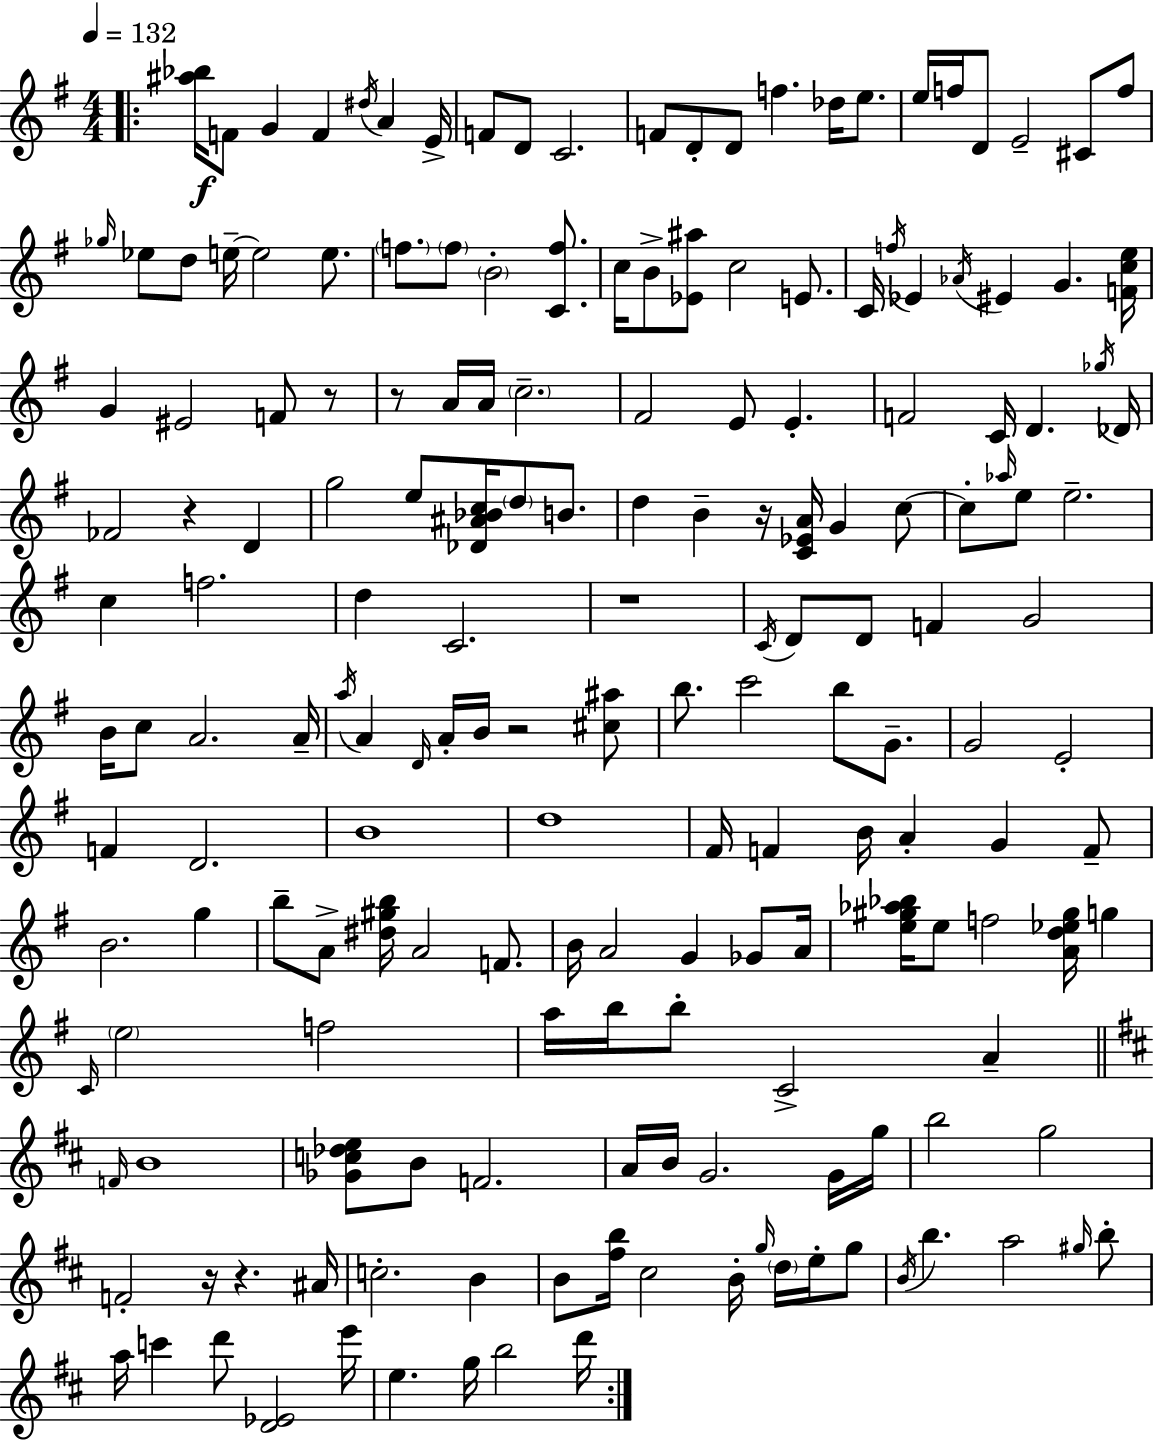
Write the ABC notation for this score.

X:1
T:
M:4/4
L:1/8
Q:1/4=132
K:Em
|: !f![^a_b]/2 =F G2 =F2 {/^d/2} =A2 !accent!E/2 | =F D C6 | =F .D D =f3 _d/2 e3/2 | e/2 =f/2 D !tenuto!E4 ^C =f |
{_g/2} _e d !tenuto!=e/2- =e4 =e3/2 | =f3/2 =f .B4 [C=f]3/2 | c/2 !accent!B [_E^a] c4 =E3/2 | C/2 {/=f/2} _E2 {/_A/2} ^E2 G3 [=Fc=e]/2 |
G2 ^E4 =F z | z A/2 A/2 !tenuto!c6 | F4 E .E3 | =F4 C/2 D3 {/_g/2} _D/2 |
_F4 z2 D2 | g4 e [_D^A_Bc]/2 =d =B3/2 | d2 !tenuto!B2 z/2 [C_EA]/2 G2 c- | .c {_a/2} e !tenuto!e6 |
c2 =f6 | d2 C6 | z8 | {/C/2} D D =F2 G4 |
B/2 c A6 !tenuto!A/2 | {/a/2} A2 {D/2} .A/2 B/2 z4 [^c^a] | b3/2 c'4 b !tenuto!G3/2 | G4 .E4 |
=F2 D6 | B8 | d8 | F/2 =F2 B/2 .A2 G2 !tenuto!=F |
B6 g2 | !tenuto!b !accent!A [^d^gb]/2 A4 =F3/2 | B/2 A4 G2 _G A/2 | [e^g_a_b]/2 e =f4 [=Ad_e^g]/2 =g2 |
{C/2} e4 =f4 | a/2 b/2 .b !accent!C4 !tenuto!A2 ||
K:Bm
{=F/2} B8 | [_G=c_de] B =F6 | A/2 B/2 G6 G/2 g/2 | b4 g4 |
.=F4 z/2 z3 ^A/2 | .=c6 B2 | B [fb]/2 c4 .B/2 {g/2} d/2 .e/2 g | {/B/2} b3 a4 {^g/2} .b |
a/2 =c'2 d' [D_E]4 =e'/2 | e3 g/2 b4 d'/2 :|